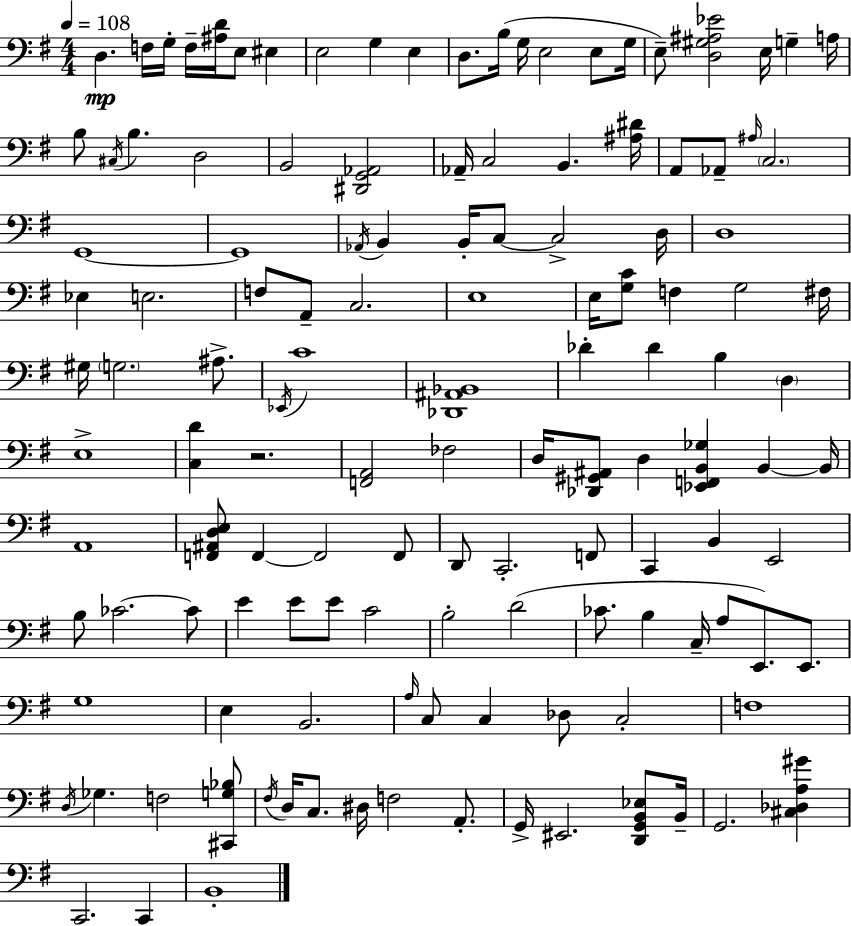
D3/q. F3/s G3/s F3/s [A#3,D4]/s E3/e E#3/q E3/h G3/q E3/q D3/e. B3/s G3/s E3/h E3/e G3/s E3/e [D3,G#3,A#3,Eb4]/h E3/s G3/q A3/s B3/e {C#3/s} B3/q. D3/h B2/h [D#2,G2,Ab2]/h Ab2/s C3/h B2/q. [A#3,D#4]/s A2/e Ab2/e {A#3/s} C3/h. G2/w G2/w {Ab2/s} B2/q B2/s C3/e C3/h D3/s D3/w Eb3/q E3/h. F3/e A2/e C3/h. E3/w E3/s [G3,C4]/e F3/q G3/h F#3/s G#3/s G3/h. A#3/e. {Eb2/s} C4/w [Db2,A#2,Bb2]/w Db4/q Db4/q B3/q D3/q E3/w [C3,D4]/q R/h. [F2,A2]/h Fb3/h D3/s [Db2,G#2,A#2]/e D3/q [Eb2,F2,B2,Gb3]/q B2/q B2/s A2/w [F2,A#2,D3,E3]/e F2/q F2/h F2/e D2/e C2/h. F2/e C2/q B2/q E2/h B3/e Cb4/h. Cb4/e E4/q E4/e E4/e C4/h B3/h D4/h Cb4/e. B3/q C3/s A3/e E2/e. E2/e. G3/w E3/q B2/h. {A3/s} C3/e C3/q Db3/e C3/h F3/w {D3/s} Gb3/q. F3/h [C#2,G3,Bb3]/e {F#3/s} D3/s C3/e. D#3/s F3/h A2/e. G2/s E#2/h. [D2,G2,B2,Eb3]/e B2/s G2/h. [C#3,Db3,A3,G#4]/q C2/h. C2/q B2/w